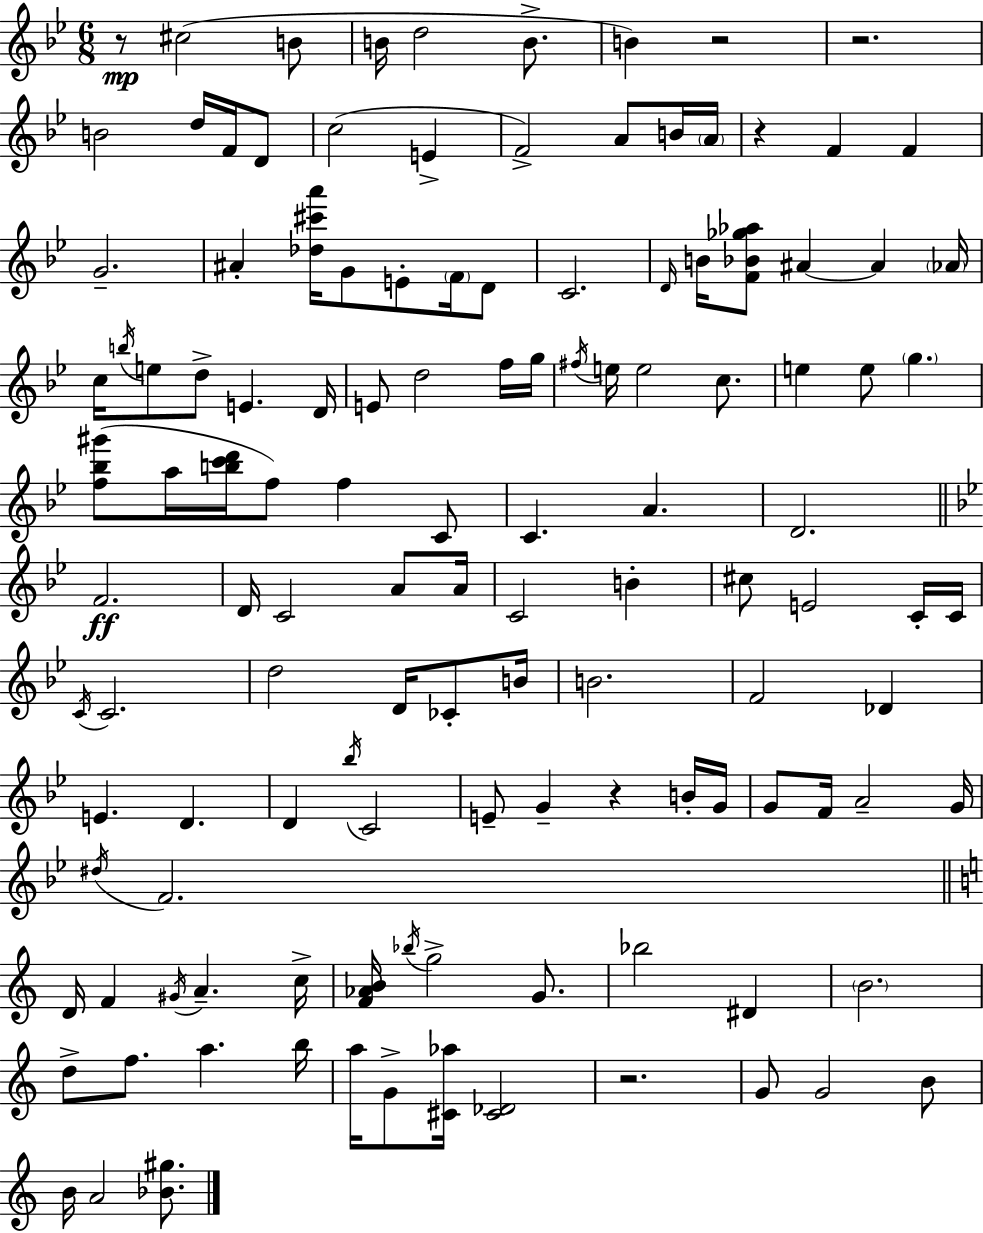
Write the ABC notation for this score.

X:1
T:
M:6/8
L:1/8
K:Bb
!mp!z (^c4 =B | =B/2 d4 !accent!=B3/2 | =B2) z4 | z6 |
=B4 d/2 F/2 D | (c4 !accent!=E2 | !accent!F4) A =B/2 A/2 | z2 F2 F2 |
!tenuto!G6 | .^A2 [_d^c'=a']/2 G .=E F/2 =D | C6 | {D/2} =B/2 [F_B_g_a] ^A2- ^A2 _A/2 |
c/2 {/=b/2} =e !accent!d =E3 D/2 | =E d4 f/2 g/2 | {/^f/2} =e/2 =e4 c3/2 | =e2 =e g3 |
([fb^g'] a/2 [=bc'd']/2 f) f2 C | C3 A3 | D6 ||
K:Bb
!ff!F6 | D/2 C4 A A/2 | C4 .=B2 | ^c =E4 .=C/2 =C/2 |
{/C/2} C6 | d4 D/2 ._C =B/2 | =B6 | F4 _D2 |
=E3 D3 | D2 {/b/2} C4 | !tenuto!=E !tenuto!G2 z2 .=B/2 G/2 | G F/2 !tenuto!A4 G/2 |
{/^d/2} F6 ||
K:Am
D/2 F2 {/^G/2} !tenuto!A3 !accent!c/2 | [F_AB]/2 {/_b/2} !accent!g4 G3/2 | _b4 ^D2 | B6 |
!accent!d f3/2 a3 b/2 | a/2 !accent!G [^C_a]/2 [^C_D]4 | z6 | G G4 B |
B/2 A4 [_B^g]3/2 |]